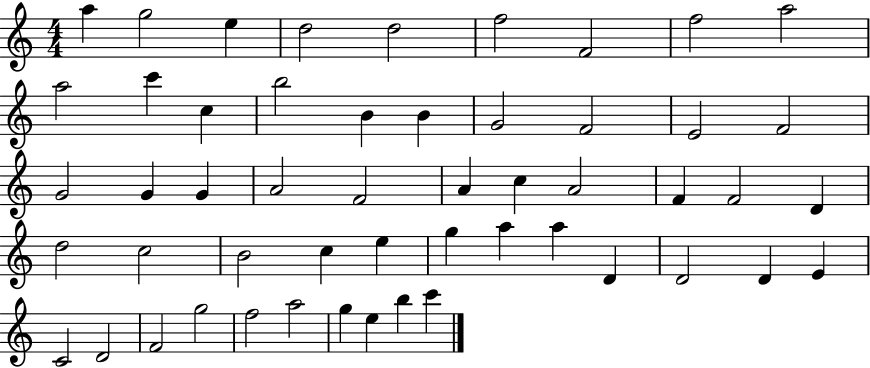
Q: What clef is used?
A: treble